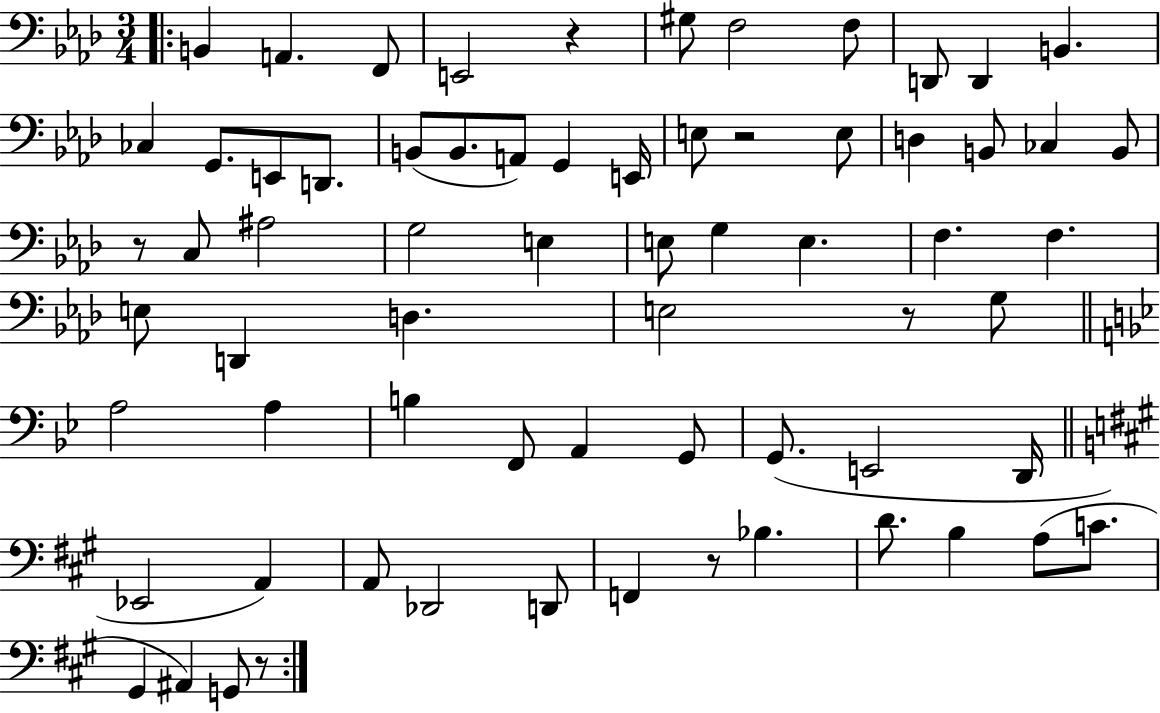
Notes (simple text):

B2/q A2/q. F2/e E2/h R/q G#3/e F3/h F3/e D2/e D2/q B2/q. Cb3/q G2/e. E2/e D2/e. B2/e B2/e. A2/e G2/q E2/s E3/e R/h E3/e D3/q B2/e Cb3/q B2/e R/e C3/e A#3/h G3/h E3/q E3/e G3/q E3/q. F3/q. F3/q. E3/e D2/q D3/q. E3/h R/e G3/e A3/h A3/q B3/q F2/e A2/q G2/e G2/e. E2/h D2/s Eb2/h A2/q A2/e Db2/h D2/e F2/q R/e Bb3/q. D4/e. B3/q A3/e C4/e. G#2/q A#2/q G2/e R/e